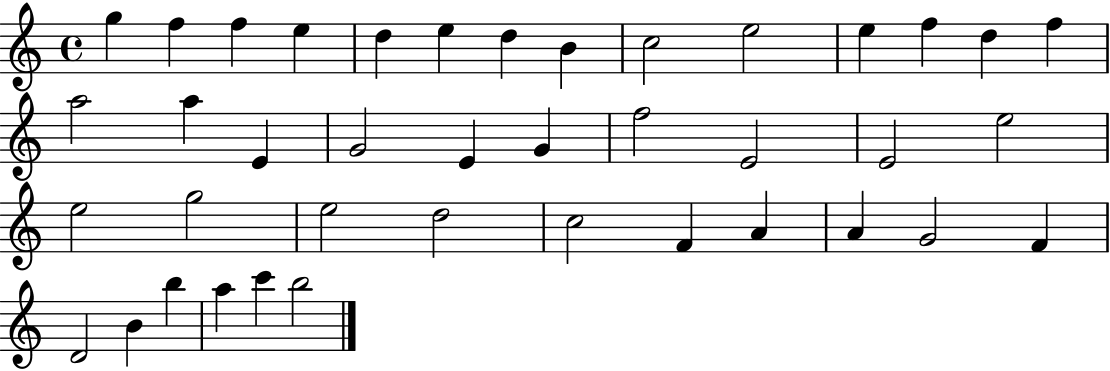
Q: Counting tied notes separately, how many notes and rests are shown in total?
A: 40